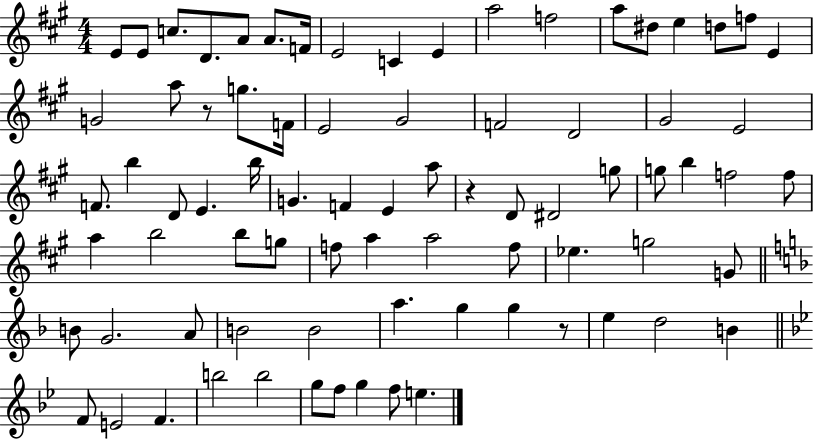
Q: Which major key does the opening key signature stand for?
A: A major